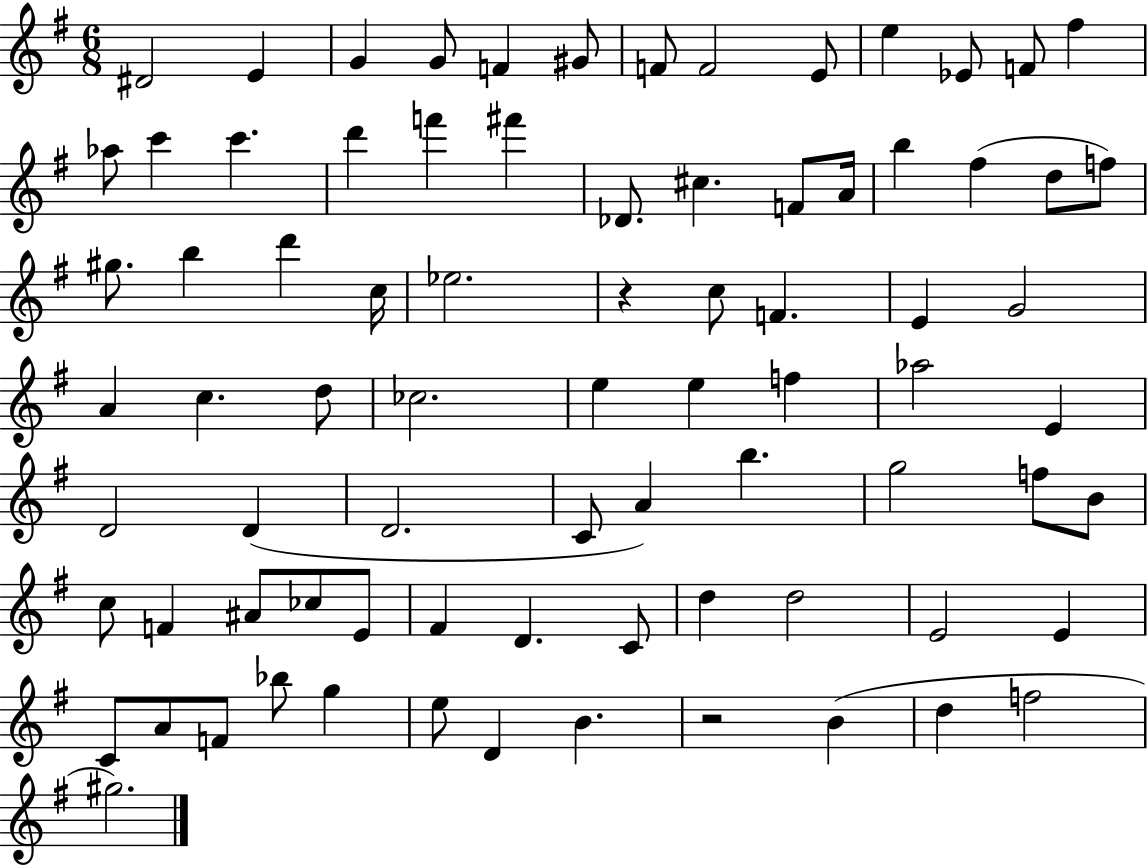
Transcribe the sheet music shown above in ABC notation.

X:1
T:
M:6/8
L:1/8
K:G
^D4 E2 | G2 G =F2 ^G | =F =F4 E | e2 _E =F ^f2 |
_a c'2 c'3 | d'2 =f'2 ^f'2 | _D3/2 ^c3 =F A/2 | b2 (f2 d =f) |
^g3/2 b2 d'2 c/2 | _e6 | z2 c =F3 | E2 G4 |
A2 c3 d | _c6 | e2 e2 =f2 | _a4 E2 |
D4 (D2 | D6 | C A2) b3 | g4 =f B |
c =F2 ^A _c E | F2 D3 C | d2 d4 | E4 E2 |
C A =F _b g2 | e D2 B3 | z4 (B2 | d2 =f4 |
^g6) |]